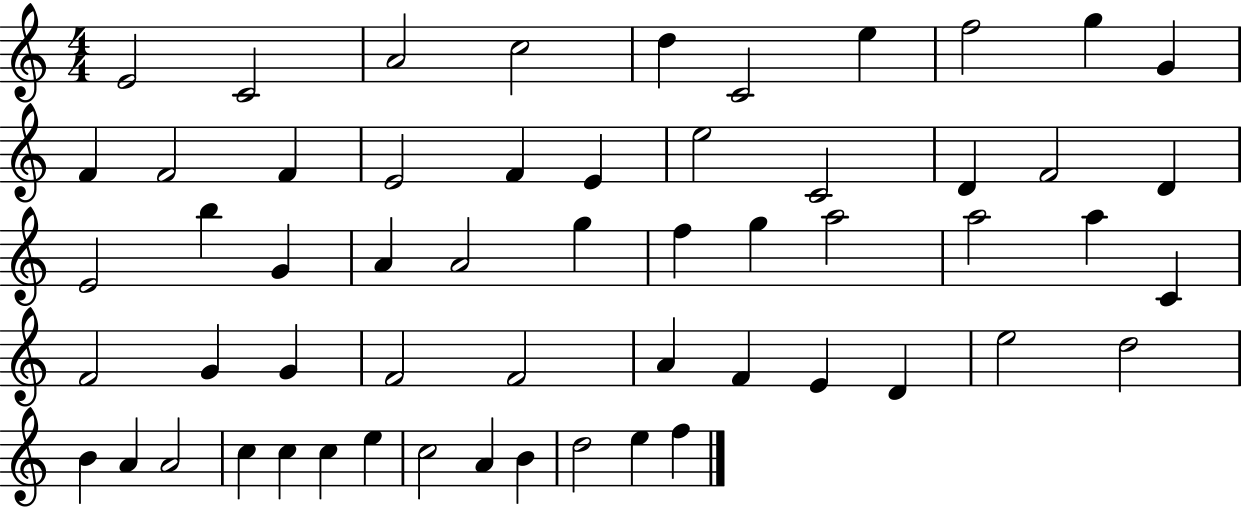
X:1
T:
M:4/4
L:1/8
K:C
E4 C4 | A4 c4 | d2 C4 e2 | f4 g2 G2 |
F2 F4 F2 | E4 F2 E2 | e4 C4 | D2 F4 D2 |
E4 b2 G2 | A2 A4 g2 | f2 g2 a4 | a4 a2 C2 |
F4 G2 G2 | F4 F4 | A2 F2 E2 D2 | e4 d4 |
B2 A2 A4 | c2 c2 c2 e2 | c4 A2 B2 | d4 e2 f2 |]